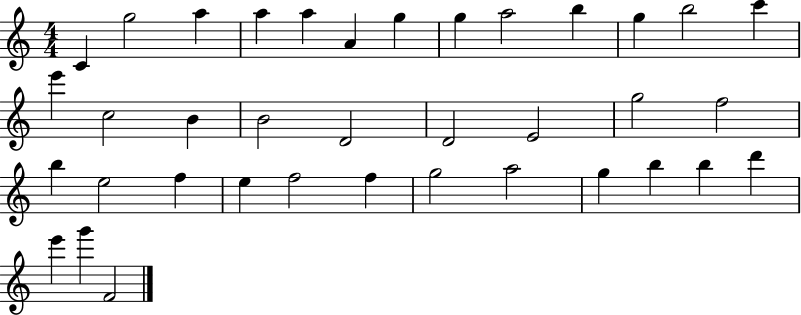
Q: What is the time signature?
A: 4/4